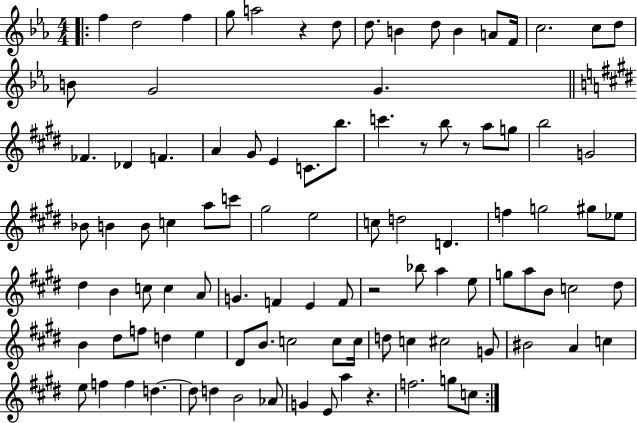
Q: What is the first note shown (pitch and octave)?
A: F5